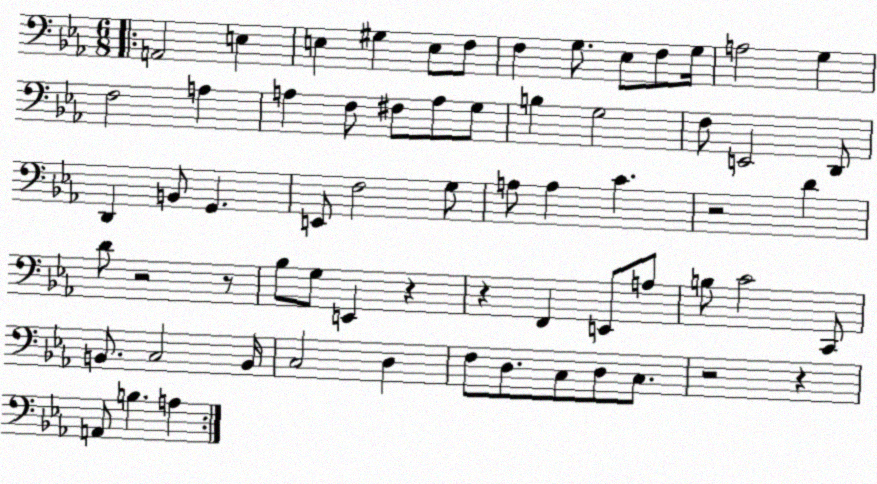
X:1
T:
M:6/8
L:1/8
K:Eb clef=bass
|: =A,,4 =E,2 | =E,2 ^G,2 =E, F, | F,2 G,3/2 E, F, G,/2 | =A,4 G,2 |
F,4 =A,2 | =A,2 F, ^F, =A, G, | =B,2 G,4 | F, =E,,4 D,, |
D,,2 =B,, G,,3 | =E,, F,4 G, | =A, =A,2 C3 | z4 D2 |
D z4 z | B, G, =E,,2 z2 | z2 F,,2 =E,, =A, | =B, C4 C,, |
=B,,3/2 C,4 =B,,/2 | C,4 D,2 | F, D,3/2 C, D, C,3/2 | z4 z2 |
=A,, =B,3 =A,2 :|